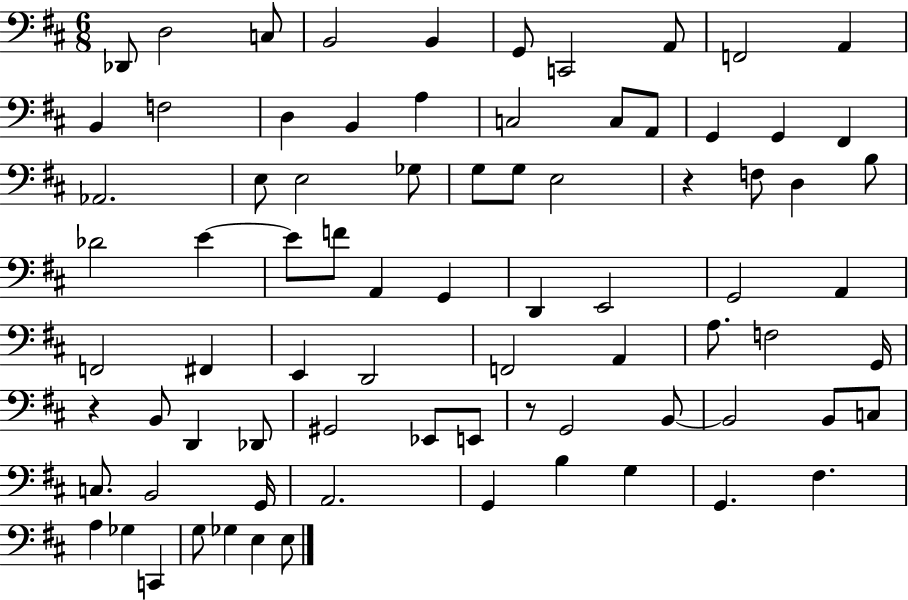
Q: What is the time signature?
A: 6/8